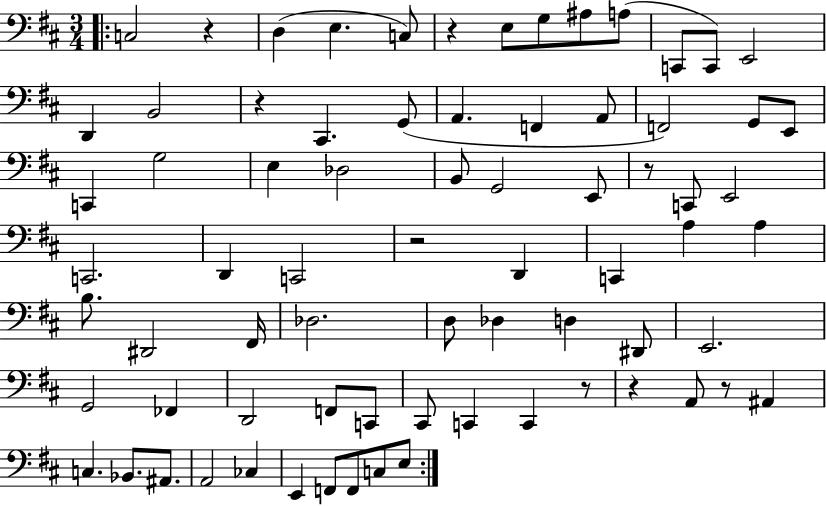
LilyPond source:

{
  \clef bass
  \numericTimeSignature
  \time 3/4
  \key d \major
  \repeat volta 2 { \bar ".|:" c2 r4 | d4( e4. c8) | r4 e8 g8 ais8 a8( | c,8 c,8) e,2 | \break d,4 b,2 | r4 cis,4. g,8( | a,4. f,4 a,8 | f,2) g,8 e,8 | \break c,4 g2 | e4 des2 | b,8 g,2 e,8 | r8 c,8 e,2 | \break c,2. | d,4 c,2 | r2 d,4 | c,4 a4 a4 | \break b8. dis,2 fis,16 | des2. | d8 des4 d4 dis,8 | e,2. | \break g,2 fes,4 | d,2 f,8 c,8 | cis,8 c,4 c,4 r8 | r4 a,8 r8 ais,4 | \break c4. bes,8. ais,8. | a,2 ces4 | e,4 f,8 f,8 c8 e8 | }
}